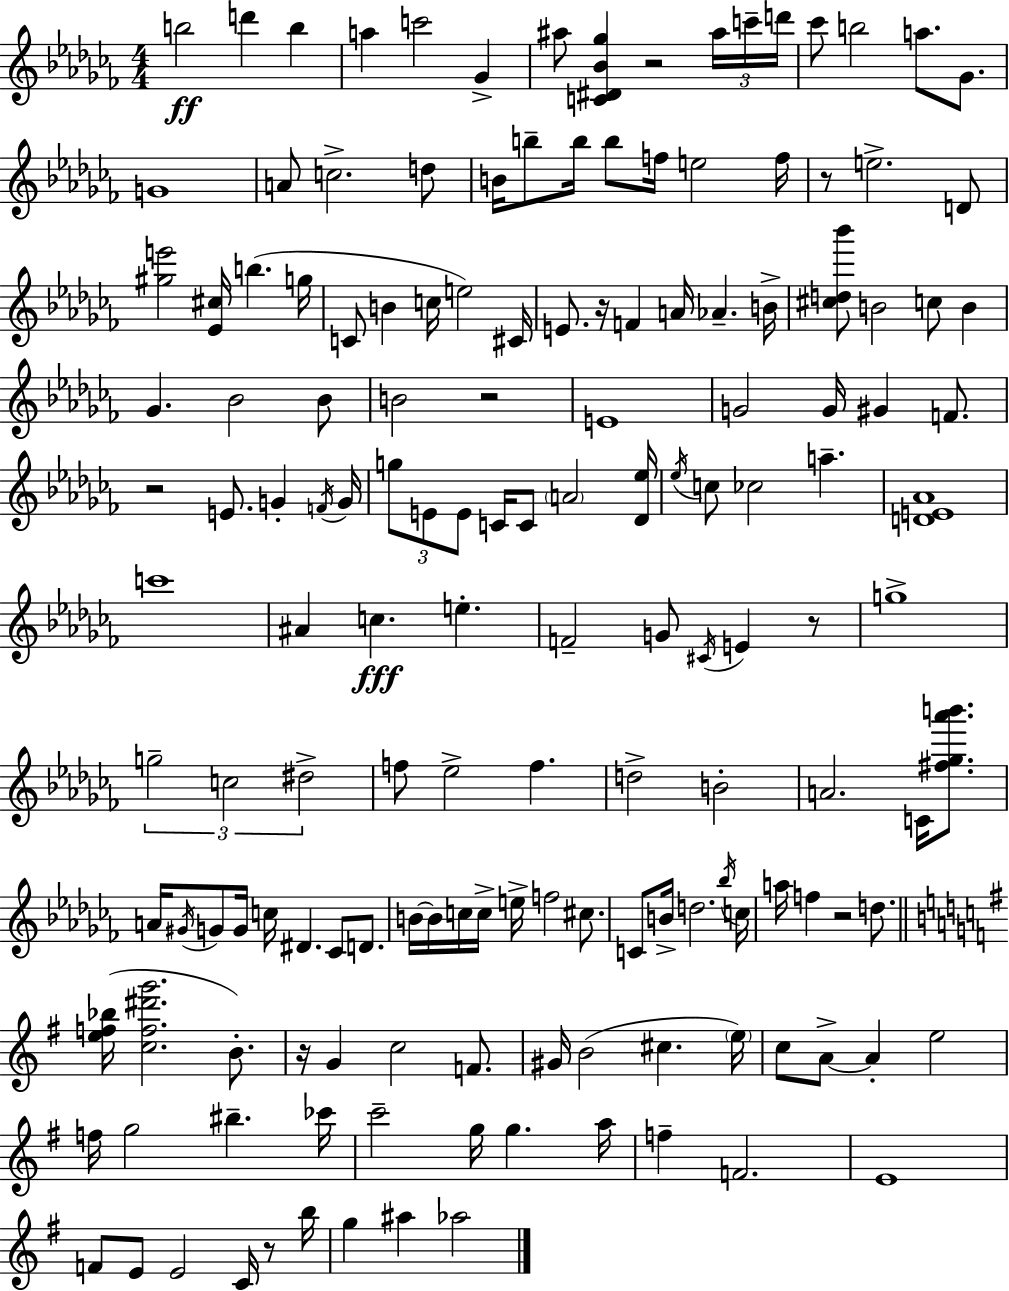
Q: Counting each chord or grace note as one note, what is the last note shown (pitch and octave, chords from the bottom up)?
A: Ab5